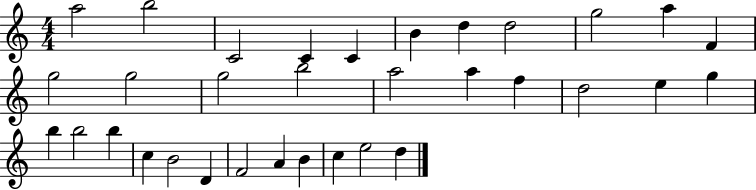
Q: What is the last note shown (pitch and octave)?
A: D5